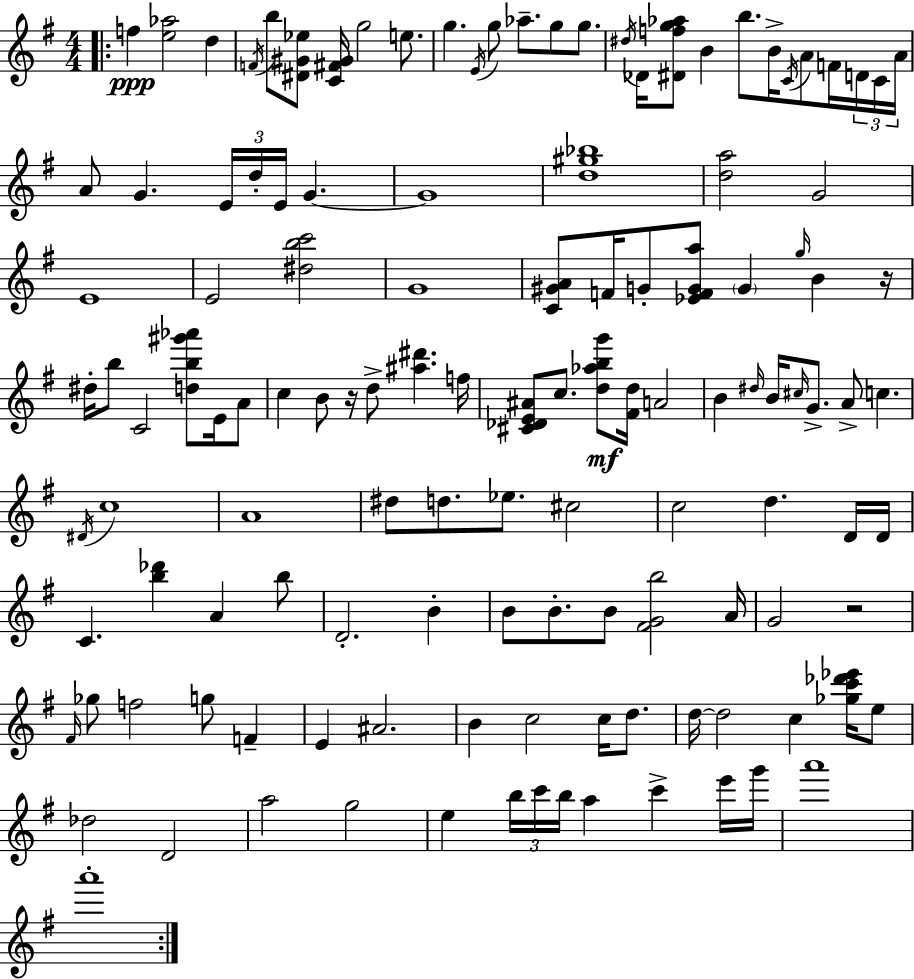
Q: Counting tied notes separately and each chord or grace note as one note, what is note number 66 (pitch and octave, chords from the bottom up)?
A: D#5